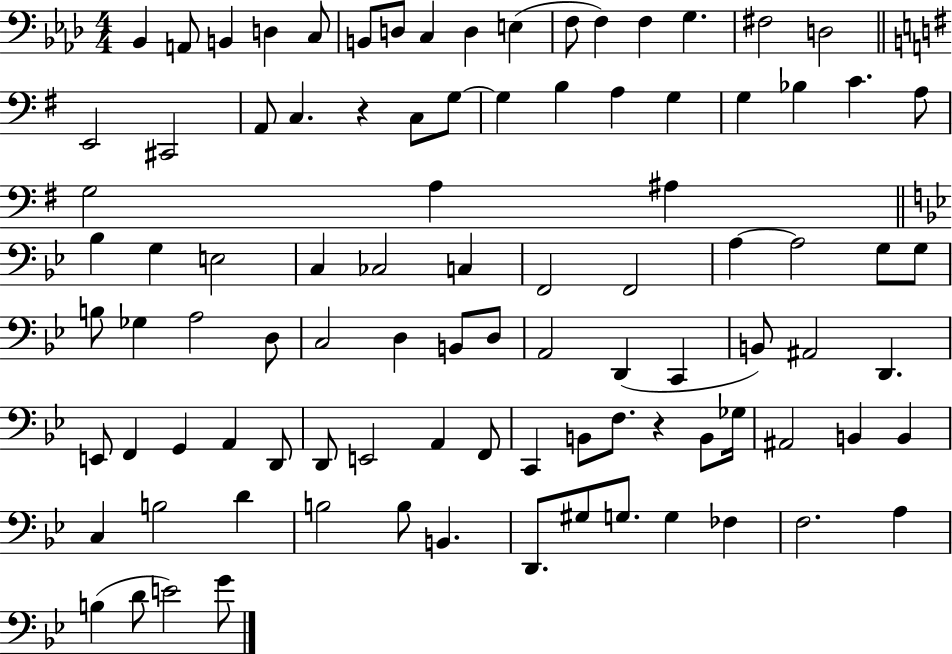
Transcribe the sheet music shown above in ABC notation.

X:1
T:
M:4/4
L:1/8
K:Ab clef=bass
B,,2 =A,, =B,,2 =D,2 C, | =B,, =D, C,2 =D,2 (=E,2 | F, F,2) F,2 G,3 | ^F,4 =D,4 ||
K:G clef=bass
E,,4 ^C,,4 | A,, C,3 z2 C, G,- | G,2 B,2 A,2 G,2 | G,2 _B,2 C3 A, |
G,4 A,2 ^A,2 ||
K:Bb clef=bass
B,2 G,2 =E,4 | C,2 _C,4 =C,2 | F,,4 F,,4 | A,2- A,4 G, G, |
=B, _G,2 A,4 D, | C,4 D,2 =B,, D, | A,,4 (D,,2 C,,2 | =B,,) ^A,,4 D,,3 |
=E,, F,,2 G,,2 A,,2 D,, | D,, =E,,4 A,,2 F,, | C,,2 =B,, F,3/2 z2 =B,, _G,/2 | ^A,,4 =B,,2 =B,,2 |
C,2 =B,4 D2 | =B,4 =B, =B,,3 | D,,3/2 ^G, =G,3/2 =G,2 _F,2 | F,6 A,2 |
(=B,2 D =E4) G |]